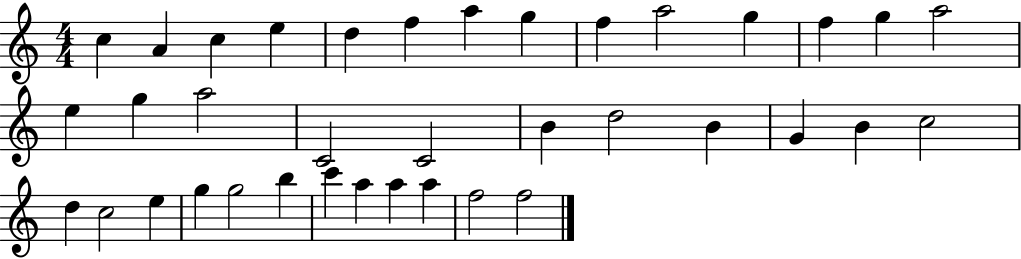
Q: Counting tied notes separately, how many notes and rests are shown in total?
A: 37